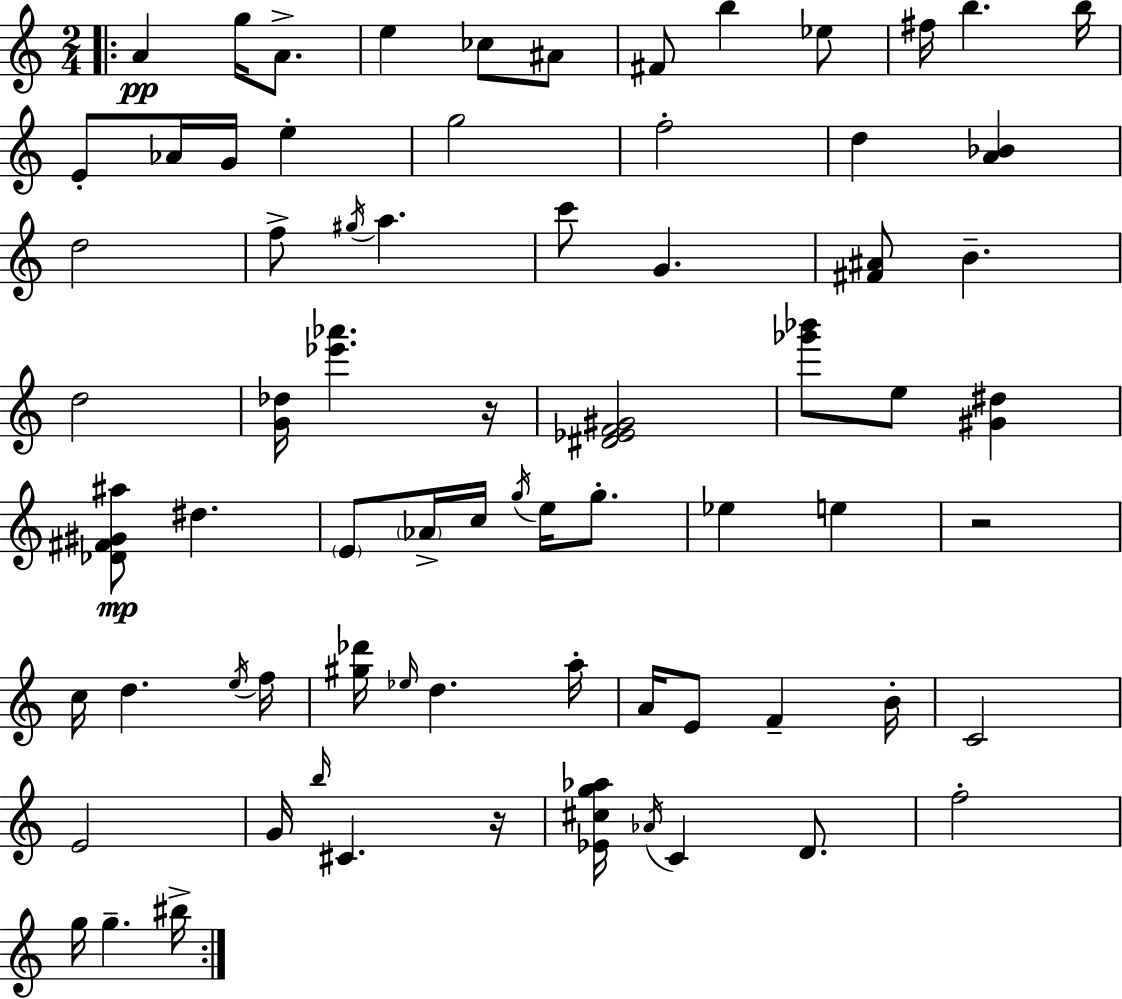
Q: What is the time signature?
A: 2/4